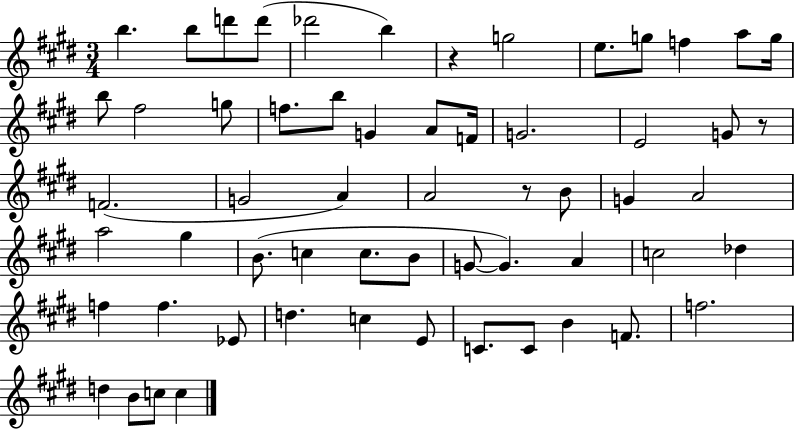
{
  \clef treble
  \numericTimeSignature
  \time 3/4
  \key e \major
  b''4. b''8 d'''8 d'''8( | des'''2 b''4) | r4 g''2 | e''8. g''8 f''4 a''8 g''16 | \break b''8 fis''2 g''8 | f''8. b''8 g'4 a'8 f'16 | g'2. | e'2 g'8 r8 | \break f'2.( | g'2 a'4) | a'2 r8 b'8 | g'4 a'2 | \break a''2 gis''4 | b'8.( c''4 c''8. b'8 | g'8~ g'4.) a'4 | c''2 des''4 | \break f''4 f''4. ees'8 | d''4. c''4 e'8 | c'8. c'8 b'4 f'8. | f''2. | \break d''4 b'8 c''8 c''4 | \bar "|."
}